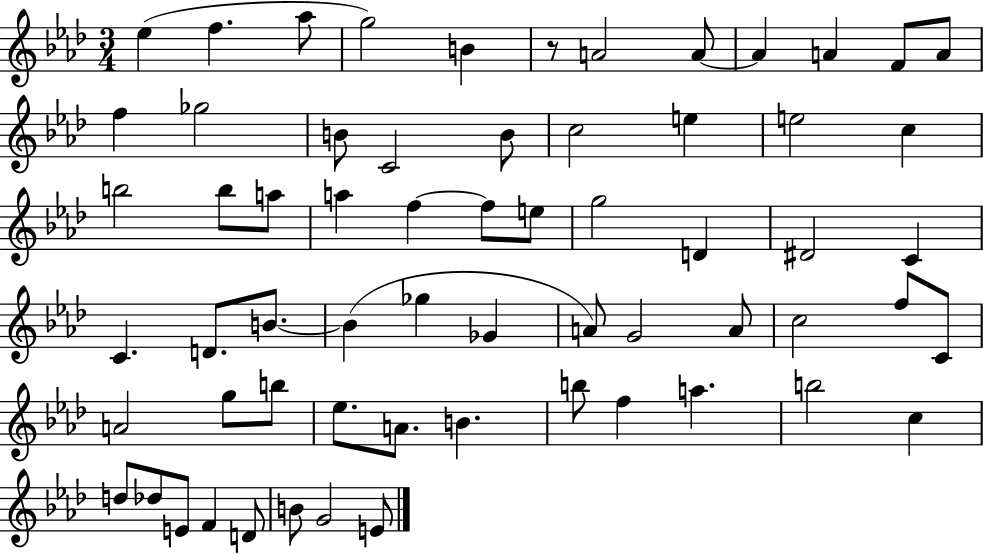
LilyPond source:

{
  \clef treble
  \numericTimeSignature
  \time 3/4
  \key aes \major
  ees''4( f''4. aes''8 | g''2) b'4 | r8 a'2 a'8~ | a'4 a'4 f'8 a'8 | \break f''4 ges''2 | b'8 c'2 b'8 | c''2 e''4 | e''2 c''4 | \break b''2 b''8 a''8 | a''4 f''4~ f''8 e''8 | g''2 d'4 | dis'2 c'4 | \break c'4. d'8. b'8.~ | b'4( ges''4 ges'4 | a'8) g'2 a'8 | c''2 f''8 c'8 | \break a'2 g''8 b''8 | ees''8. a'8. b'4. | b''8 f''4 a''4. | b''2 c''4 | \break d''8 des''8 e'8 f'4 d'8 | b'8 g'2 e'8 | \bar "|."
}